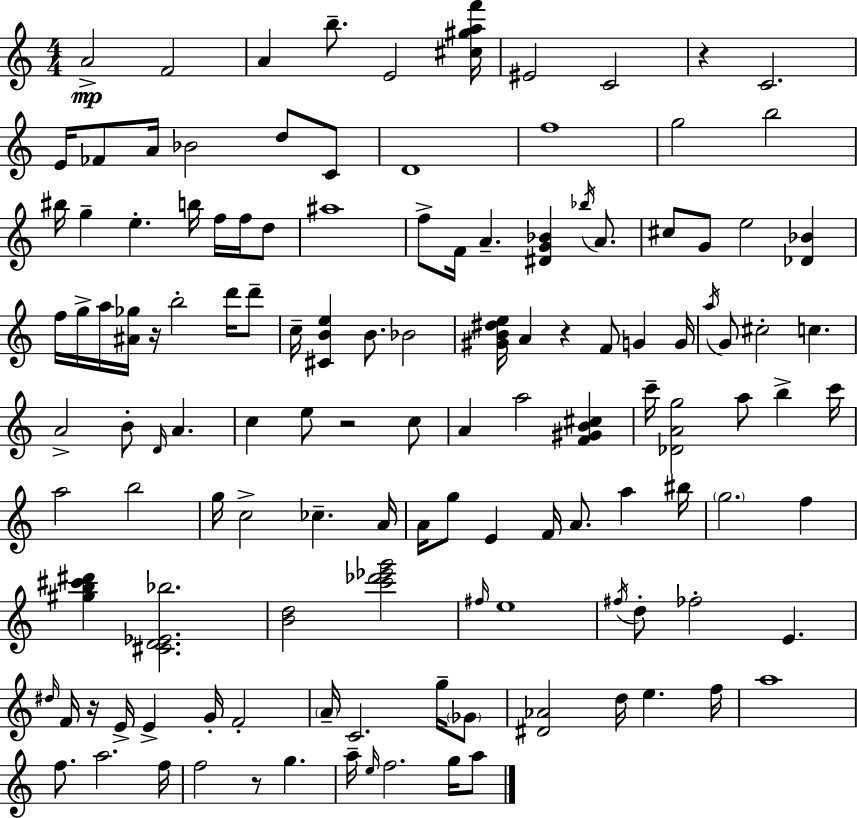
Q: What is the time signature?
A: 4/4